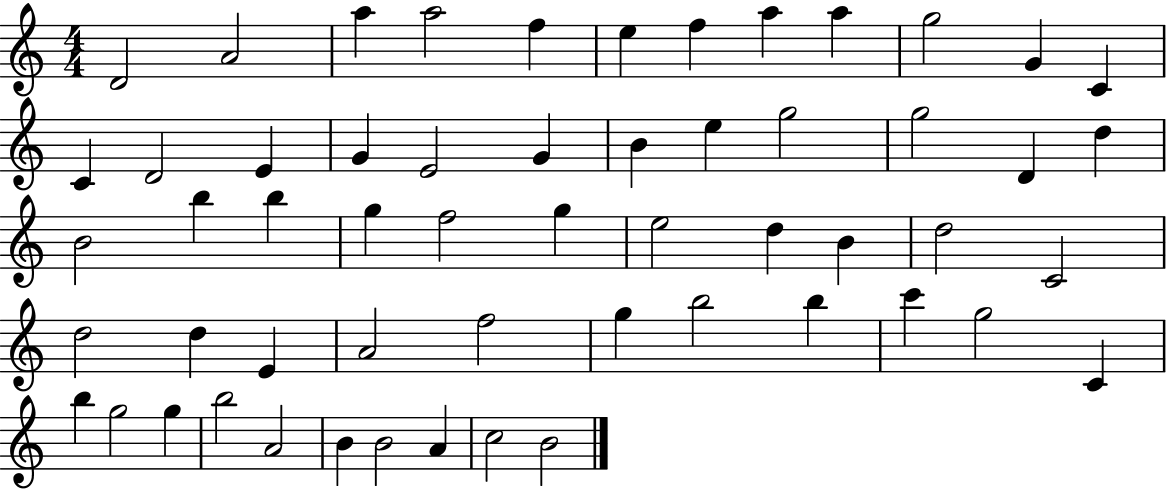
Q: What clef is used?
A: treble